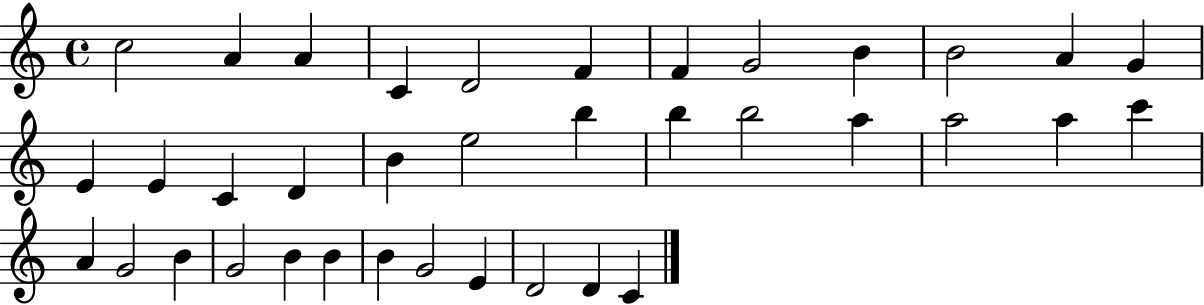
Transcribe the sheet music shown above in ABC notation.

X:1
T:
M:C
L:1/8
K:C
c4 A2 A2 | C2 D4 F2 | F2 G4 B2 | B4 A2 G2 |
E2 E2 C2 D2 | B2 e4 b2 | b2 b4 a2 | a4 a2 c'2 |
A2 G4 B2 | G4 B2 B2 | B2 G4 E2 | D4 D2 C2 |]